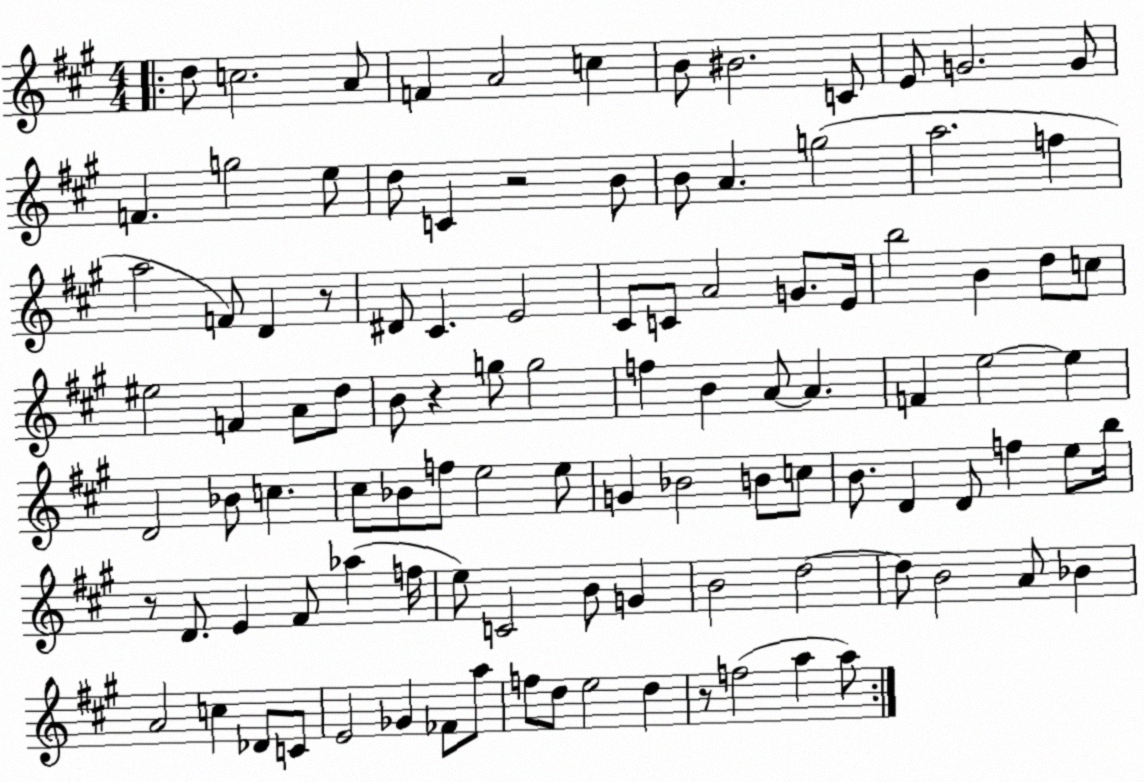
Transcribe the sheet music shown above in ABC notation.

X:1
T:
M:4/4
L:1/8
K:A
|: d =c6 A | =F2 A4 =c2 | B ^B6 =C | E =G6 =G |
=F3 =g4 e | d =C2 z4 B | B A3 (=g4 | a6 =f2 |
a4 =F) D2 z | ^D C3 E4 | C =C A4 =G3/2 E/2 | b4 B2 d =c |
^e4 =F2 A d | B z2 =g =g4 | =f2 B2 A- A3 | =F2 e4- e2 |
D4 _B =c3 | c _B =f e4 e | =G2 _B4 =B =c | B3/2 D2 D =f2 e b/2 |
z D3/2 E2 F (_a2 =f/2 | e) =C4 B =G2 | B4 d4- | d B4 A _B2 |
A4 =c2 _D =C | E4 _G2 _F a | =f d e4 d2 | z (=f4 a2 a) :|